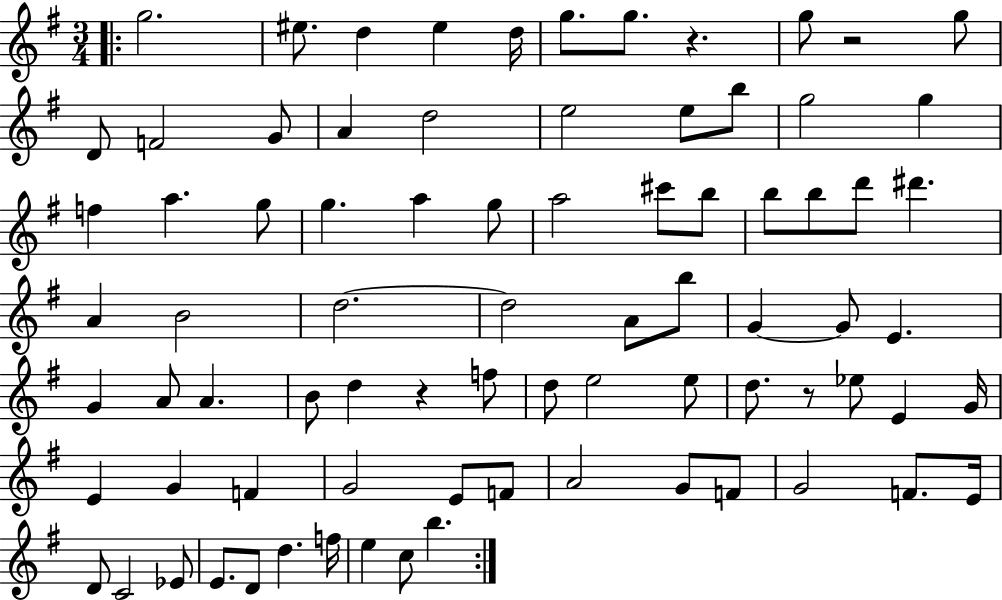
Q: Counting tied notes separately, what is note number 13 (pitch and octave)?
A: A4